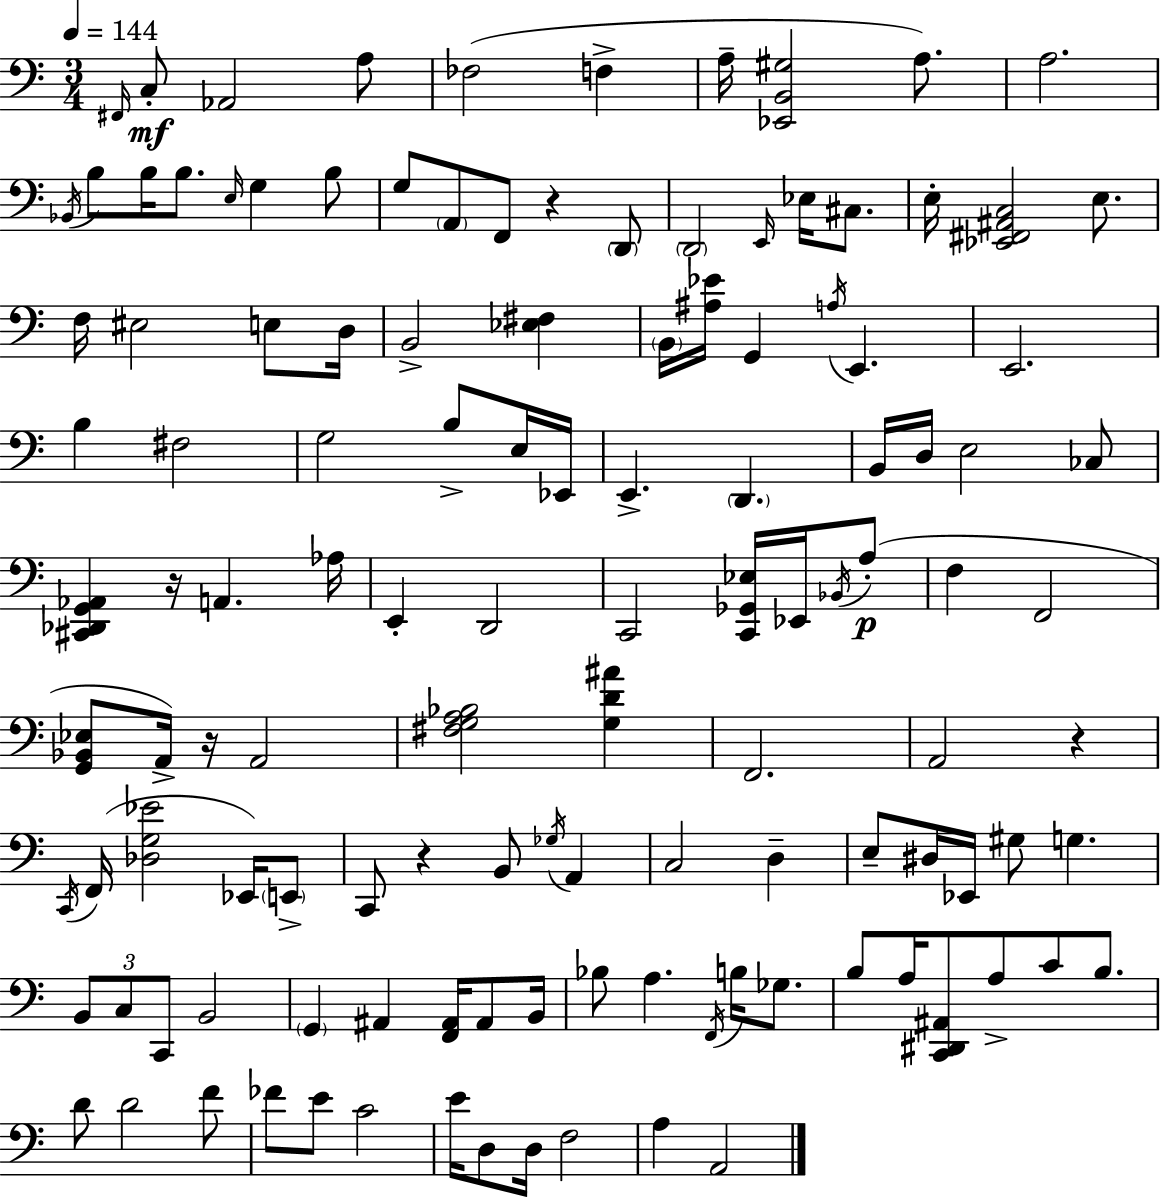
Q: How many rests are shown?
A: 5